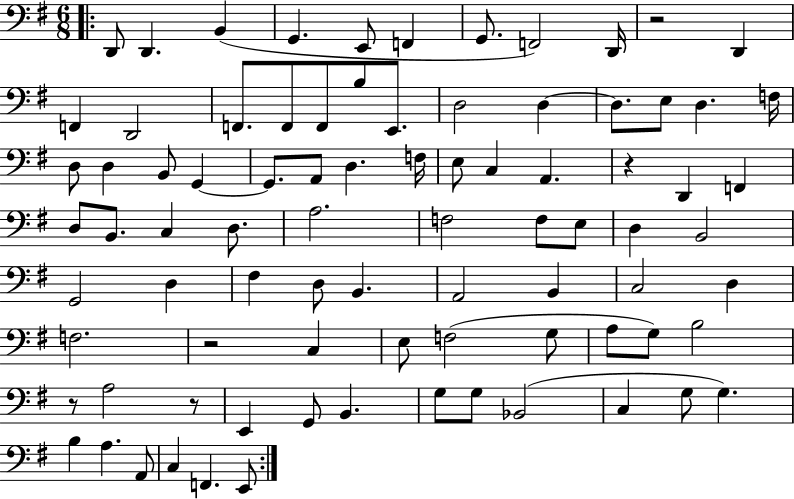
{
  \clef bass
  \numericTimeSignature
  \time 6/8
  \key g \major
  \repeat volta 2 { \bar ".|:" d,8 d,4. b,4( | g,4. e,8 f,4 | g,8. f,2) d,16 | r2 d,4 | \break f,4 d,2 | f,8. f,8 f,8 b8 e,8. | d2 d4~ | d8. e8 d4. f16 | \break d8 d4 b,8 g,4~ | g,8. a,8 d4. f16 | e8 c4 a,4. | r4 d,4 f,4 | \break d8 b,8. c4 d8. | a2. | f2 f8 e8 | d4 b,2 | \break g,2 d4 | fis4 d8 b,4. | a,2 b,4 | c2 d4 | \break f2. | r2 c4 | e8 f2( g8 | a8 g8) b2 | \break r8 a2 r8 | e,4 g,8 b,4. | g8 g8 bes,2( | c4 g8 g4.) | \break b4 a4. a,8 | c4 f,4. e,8 | }
}